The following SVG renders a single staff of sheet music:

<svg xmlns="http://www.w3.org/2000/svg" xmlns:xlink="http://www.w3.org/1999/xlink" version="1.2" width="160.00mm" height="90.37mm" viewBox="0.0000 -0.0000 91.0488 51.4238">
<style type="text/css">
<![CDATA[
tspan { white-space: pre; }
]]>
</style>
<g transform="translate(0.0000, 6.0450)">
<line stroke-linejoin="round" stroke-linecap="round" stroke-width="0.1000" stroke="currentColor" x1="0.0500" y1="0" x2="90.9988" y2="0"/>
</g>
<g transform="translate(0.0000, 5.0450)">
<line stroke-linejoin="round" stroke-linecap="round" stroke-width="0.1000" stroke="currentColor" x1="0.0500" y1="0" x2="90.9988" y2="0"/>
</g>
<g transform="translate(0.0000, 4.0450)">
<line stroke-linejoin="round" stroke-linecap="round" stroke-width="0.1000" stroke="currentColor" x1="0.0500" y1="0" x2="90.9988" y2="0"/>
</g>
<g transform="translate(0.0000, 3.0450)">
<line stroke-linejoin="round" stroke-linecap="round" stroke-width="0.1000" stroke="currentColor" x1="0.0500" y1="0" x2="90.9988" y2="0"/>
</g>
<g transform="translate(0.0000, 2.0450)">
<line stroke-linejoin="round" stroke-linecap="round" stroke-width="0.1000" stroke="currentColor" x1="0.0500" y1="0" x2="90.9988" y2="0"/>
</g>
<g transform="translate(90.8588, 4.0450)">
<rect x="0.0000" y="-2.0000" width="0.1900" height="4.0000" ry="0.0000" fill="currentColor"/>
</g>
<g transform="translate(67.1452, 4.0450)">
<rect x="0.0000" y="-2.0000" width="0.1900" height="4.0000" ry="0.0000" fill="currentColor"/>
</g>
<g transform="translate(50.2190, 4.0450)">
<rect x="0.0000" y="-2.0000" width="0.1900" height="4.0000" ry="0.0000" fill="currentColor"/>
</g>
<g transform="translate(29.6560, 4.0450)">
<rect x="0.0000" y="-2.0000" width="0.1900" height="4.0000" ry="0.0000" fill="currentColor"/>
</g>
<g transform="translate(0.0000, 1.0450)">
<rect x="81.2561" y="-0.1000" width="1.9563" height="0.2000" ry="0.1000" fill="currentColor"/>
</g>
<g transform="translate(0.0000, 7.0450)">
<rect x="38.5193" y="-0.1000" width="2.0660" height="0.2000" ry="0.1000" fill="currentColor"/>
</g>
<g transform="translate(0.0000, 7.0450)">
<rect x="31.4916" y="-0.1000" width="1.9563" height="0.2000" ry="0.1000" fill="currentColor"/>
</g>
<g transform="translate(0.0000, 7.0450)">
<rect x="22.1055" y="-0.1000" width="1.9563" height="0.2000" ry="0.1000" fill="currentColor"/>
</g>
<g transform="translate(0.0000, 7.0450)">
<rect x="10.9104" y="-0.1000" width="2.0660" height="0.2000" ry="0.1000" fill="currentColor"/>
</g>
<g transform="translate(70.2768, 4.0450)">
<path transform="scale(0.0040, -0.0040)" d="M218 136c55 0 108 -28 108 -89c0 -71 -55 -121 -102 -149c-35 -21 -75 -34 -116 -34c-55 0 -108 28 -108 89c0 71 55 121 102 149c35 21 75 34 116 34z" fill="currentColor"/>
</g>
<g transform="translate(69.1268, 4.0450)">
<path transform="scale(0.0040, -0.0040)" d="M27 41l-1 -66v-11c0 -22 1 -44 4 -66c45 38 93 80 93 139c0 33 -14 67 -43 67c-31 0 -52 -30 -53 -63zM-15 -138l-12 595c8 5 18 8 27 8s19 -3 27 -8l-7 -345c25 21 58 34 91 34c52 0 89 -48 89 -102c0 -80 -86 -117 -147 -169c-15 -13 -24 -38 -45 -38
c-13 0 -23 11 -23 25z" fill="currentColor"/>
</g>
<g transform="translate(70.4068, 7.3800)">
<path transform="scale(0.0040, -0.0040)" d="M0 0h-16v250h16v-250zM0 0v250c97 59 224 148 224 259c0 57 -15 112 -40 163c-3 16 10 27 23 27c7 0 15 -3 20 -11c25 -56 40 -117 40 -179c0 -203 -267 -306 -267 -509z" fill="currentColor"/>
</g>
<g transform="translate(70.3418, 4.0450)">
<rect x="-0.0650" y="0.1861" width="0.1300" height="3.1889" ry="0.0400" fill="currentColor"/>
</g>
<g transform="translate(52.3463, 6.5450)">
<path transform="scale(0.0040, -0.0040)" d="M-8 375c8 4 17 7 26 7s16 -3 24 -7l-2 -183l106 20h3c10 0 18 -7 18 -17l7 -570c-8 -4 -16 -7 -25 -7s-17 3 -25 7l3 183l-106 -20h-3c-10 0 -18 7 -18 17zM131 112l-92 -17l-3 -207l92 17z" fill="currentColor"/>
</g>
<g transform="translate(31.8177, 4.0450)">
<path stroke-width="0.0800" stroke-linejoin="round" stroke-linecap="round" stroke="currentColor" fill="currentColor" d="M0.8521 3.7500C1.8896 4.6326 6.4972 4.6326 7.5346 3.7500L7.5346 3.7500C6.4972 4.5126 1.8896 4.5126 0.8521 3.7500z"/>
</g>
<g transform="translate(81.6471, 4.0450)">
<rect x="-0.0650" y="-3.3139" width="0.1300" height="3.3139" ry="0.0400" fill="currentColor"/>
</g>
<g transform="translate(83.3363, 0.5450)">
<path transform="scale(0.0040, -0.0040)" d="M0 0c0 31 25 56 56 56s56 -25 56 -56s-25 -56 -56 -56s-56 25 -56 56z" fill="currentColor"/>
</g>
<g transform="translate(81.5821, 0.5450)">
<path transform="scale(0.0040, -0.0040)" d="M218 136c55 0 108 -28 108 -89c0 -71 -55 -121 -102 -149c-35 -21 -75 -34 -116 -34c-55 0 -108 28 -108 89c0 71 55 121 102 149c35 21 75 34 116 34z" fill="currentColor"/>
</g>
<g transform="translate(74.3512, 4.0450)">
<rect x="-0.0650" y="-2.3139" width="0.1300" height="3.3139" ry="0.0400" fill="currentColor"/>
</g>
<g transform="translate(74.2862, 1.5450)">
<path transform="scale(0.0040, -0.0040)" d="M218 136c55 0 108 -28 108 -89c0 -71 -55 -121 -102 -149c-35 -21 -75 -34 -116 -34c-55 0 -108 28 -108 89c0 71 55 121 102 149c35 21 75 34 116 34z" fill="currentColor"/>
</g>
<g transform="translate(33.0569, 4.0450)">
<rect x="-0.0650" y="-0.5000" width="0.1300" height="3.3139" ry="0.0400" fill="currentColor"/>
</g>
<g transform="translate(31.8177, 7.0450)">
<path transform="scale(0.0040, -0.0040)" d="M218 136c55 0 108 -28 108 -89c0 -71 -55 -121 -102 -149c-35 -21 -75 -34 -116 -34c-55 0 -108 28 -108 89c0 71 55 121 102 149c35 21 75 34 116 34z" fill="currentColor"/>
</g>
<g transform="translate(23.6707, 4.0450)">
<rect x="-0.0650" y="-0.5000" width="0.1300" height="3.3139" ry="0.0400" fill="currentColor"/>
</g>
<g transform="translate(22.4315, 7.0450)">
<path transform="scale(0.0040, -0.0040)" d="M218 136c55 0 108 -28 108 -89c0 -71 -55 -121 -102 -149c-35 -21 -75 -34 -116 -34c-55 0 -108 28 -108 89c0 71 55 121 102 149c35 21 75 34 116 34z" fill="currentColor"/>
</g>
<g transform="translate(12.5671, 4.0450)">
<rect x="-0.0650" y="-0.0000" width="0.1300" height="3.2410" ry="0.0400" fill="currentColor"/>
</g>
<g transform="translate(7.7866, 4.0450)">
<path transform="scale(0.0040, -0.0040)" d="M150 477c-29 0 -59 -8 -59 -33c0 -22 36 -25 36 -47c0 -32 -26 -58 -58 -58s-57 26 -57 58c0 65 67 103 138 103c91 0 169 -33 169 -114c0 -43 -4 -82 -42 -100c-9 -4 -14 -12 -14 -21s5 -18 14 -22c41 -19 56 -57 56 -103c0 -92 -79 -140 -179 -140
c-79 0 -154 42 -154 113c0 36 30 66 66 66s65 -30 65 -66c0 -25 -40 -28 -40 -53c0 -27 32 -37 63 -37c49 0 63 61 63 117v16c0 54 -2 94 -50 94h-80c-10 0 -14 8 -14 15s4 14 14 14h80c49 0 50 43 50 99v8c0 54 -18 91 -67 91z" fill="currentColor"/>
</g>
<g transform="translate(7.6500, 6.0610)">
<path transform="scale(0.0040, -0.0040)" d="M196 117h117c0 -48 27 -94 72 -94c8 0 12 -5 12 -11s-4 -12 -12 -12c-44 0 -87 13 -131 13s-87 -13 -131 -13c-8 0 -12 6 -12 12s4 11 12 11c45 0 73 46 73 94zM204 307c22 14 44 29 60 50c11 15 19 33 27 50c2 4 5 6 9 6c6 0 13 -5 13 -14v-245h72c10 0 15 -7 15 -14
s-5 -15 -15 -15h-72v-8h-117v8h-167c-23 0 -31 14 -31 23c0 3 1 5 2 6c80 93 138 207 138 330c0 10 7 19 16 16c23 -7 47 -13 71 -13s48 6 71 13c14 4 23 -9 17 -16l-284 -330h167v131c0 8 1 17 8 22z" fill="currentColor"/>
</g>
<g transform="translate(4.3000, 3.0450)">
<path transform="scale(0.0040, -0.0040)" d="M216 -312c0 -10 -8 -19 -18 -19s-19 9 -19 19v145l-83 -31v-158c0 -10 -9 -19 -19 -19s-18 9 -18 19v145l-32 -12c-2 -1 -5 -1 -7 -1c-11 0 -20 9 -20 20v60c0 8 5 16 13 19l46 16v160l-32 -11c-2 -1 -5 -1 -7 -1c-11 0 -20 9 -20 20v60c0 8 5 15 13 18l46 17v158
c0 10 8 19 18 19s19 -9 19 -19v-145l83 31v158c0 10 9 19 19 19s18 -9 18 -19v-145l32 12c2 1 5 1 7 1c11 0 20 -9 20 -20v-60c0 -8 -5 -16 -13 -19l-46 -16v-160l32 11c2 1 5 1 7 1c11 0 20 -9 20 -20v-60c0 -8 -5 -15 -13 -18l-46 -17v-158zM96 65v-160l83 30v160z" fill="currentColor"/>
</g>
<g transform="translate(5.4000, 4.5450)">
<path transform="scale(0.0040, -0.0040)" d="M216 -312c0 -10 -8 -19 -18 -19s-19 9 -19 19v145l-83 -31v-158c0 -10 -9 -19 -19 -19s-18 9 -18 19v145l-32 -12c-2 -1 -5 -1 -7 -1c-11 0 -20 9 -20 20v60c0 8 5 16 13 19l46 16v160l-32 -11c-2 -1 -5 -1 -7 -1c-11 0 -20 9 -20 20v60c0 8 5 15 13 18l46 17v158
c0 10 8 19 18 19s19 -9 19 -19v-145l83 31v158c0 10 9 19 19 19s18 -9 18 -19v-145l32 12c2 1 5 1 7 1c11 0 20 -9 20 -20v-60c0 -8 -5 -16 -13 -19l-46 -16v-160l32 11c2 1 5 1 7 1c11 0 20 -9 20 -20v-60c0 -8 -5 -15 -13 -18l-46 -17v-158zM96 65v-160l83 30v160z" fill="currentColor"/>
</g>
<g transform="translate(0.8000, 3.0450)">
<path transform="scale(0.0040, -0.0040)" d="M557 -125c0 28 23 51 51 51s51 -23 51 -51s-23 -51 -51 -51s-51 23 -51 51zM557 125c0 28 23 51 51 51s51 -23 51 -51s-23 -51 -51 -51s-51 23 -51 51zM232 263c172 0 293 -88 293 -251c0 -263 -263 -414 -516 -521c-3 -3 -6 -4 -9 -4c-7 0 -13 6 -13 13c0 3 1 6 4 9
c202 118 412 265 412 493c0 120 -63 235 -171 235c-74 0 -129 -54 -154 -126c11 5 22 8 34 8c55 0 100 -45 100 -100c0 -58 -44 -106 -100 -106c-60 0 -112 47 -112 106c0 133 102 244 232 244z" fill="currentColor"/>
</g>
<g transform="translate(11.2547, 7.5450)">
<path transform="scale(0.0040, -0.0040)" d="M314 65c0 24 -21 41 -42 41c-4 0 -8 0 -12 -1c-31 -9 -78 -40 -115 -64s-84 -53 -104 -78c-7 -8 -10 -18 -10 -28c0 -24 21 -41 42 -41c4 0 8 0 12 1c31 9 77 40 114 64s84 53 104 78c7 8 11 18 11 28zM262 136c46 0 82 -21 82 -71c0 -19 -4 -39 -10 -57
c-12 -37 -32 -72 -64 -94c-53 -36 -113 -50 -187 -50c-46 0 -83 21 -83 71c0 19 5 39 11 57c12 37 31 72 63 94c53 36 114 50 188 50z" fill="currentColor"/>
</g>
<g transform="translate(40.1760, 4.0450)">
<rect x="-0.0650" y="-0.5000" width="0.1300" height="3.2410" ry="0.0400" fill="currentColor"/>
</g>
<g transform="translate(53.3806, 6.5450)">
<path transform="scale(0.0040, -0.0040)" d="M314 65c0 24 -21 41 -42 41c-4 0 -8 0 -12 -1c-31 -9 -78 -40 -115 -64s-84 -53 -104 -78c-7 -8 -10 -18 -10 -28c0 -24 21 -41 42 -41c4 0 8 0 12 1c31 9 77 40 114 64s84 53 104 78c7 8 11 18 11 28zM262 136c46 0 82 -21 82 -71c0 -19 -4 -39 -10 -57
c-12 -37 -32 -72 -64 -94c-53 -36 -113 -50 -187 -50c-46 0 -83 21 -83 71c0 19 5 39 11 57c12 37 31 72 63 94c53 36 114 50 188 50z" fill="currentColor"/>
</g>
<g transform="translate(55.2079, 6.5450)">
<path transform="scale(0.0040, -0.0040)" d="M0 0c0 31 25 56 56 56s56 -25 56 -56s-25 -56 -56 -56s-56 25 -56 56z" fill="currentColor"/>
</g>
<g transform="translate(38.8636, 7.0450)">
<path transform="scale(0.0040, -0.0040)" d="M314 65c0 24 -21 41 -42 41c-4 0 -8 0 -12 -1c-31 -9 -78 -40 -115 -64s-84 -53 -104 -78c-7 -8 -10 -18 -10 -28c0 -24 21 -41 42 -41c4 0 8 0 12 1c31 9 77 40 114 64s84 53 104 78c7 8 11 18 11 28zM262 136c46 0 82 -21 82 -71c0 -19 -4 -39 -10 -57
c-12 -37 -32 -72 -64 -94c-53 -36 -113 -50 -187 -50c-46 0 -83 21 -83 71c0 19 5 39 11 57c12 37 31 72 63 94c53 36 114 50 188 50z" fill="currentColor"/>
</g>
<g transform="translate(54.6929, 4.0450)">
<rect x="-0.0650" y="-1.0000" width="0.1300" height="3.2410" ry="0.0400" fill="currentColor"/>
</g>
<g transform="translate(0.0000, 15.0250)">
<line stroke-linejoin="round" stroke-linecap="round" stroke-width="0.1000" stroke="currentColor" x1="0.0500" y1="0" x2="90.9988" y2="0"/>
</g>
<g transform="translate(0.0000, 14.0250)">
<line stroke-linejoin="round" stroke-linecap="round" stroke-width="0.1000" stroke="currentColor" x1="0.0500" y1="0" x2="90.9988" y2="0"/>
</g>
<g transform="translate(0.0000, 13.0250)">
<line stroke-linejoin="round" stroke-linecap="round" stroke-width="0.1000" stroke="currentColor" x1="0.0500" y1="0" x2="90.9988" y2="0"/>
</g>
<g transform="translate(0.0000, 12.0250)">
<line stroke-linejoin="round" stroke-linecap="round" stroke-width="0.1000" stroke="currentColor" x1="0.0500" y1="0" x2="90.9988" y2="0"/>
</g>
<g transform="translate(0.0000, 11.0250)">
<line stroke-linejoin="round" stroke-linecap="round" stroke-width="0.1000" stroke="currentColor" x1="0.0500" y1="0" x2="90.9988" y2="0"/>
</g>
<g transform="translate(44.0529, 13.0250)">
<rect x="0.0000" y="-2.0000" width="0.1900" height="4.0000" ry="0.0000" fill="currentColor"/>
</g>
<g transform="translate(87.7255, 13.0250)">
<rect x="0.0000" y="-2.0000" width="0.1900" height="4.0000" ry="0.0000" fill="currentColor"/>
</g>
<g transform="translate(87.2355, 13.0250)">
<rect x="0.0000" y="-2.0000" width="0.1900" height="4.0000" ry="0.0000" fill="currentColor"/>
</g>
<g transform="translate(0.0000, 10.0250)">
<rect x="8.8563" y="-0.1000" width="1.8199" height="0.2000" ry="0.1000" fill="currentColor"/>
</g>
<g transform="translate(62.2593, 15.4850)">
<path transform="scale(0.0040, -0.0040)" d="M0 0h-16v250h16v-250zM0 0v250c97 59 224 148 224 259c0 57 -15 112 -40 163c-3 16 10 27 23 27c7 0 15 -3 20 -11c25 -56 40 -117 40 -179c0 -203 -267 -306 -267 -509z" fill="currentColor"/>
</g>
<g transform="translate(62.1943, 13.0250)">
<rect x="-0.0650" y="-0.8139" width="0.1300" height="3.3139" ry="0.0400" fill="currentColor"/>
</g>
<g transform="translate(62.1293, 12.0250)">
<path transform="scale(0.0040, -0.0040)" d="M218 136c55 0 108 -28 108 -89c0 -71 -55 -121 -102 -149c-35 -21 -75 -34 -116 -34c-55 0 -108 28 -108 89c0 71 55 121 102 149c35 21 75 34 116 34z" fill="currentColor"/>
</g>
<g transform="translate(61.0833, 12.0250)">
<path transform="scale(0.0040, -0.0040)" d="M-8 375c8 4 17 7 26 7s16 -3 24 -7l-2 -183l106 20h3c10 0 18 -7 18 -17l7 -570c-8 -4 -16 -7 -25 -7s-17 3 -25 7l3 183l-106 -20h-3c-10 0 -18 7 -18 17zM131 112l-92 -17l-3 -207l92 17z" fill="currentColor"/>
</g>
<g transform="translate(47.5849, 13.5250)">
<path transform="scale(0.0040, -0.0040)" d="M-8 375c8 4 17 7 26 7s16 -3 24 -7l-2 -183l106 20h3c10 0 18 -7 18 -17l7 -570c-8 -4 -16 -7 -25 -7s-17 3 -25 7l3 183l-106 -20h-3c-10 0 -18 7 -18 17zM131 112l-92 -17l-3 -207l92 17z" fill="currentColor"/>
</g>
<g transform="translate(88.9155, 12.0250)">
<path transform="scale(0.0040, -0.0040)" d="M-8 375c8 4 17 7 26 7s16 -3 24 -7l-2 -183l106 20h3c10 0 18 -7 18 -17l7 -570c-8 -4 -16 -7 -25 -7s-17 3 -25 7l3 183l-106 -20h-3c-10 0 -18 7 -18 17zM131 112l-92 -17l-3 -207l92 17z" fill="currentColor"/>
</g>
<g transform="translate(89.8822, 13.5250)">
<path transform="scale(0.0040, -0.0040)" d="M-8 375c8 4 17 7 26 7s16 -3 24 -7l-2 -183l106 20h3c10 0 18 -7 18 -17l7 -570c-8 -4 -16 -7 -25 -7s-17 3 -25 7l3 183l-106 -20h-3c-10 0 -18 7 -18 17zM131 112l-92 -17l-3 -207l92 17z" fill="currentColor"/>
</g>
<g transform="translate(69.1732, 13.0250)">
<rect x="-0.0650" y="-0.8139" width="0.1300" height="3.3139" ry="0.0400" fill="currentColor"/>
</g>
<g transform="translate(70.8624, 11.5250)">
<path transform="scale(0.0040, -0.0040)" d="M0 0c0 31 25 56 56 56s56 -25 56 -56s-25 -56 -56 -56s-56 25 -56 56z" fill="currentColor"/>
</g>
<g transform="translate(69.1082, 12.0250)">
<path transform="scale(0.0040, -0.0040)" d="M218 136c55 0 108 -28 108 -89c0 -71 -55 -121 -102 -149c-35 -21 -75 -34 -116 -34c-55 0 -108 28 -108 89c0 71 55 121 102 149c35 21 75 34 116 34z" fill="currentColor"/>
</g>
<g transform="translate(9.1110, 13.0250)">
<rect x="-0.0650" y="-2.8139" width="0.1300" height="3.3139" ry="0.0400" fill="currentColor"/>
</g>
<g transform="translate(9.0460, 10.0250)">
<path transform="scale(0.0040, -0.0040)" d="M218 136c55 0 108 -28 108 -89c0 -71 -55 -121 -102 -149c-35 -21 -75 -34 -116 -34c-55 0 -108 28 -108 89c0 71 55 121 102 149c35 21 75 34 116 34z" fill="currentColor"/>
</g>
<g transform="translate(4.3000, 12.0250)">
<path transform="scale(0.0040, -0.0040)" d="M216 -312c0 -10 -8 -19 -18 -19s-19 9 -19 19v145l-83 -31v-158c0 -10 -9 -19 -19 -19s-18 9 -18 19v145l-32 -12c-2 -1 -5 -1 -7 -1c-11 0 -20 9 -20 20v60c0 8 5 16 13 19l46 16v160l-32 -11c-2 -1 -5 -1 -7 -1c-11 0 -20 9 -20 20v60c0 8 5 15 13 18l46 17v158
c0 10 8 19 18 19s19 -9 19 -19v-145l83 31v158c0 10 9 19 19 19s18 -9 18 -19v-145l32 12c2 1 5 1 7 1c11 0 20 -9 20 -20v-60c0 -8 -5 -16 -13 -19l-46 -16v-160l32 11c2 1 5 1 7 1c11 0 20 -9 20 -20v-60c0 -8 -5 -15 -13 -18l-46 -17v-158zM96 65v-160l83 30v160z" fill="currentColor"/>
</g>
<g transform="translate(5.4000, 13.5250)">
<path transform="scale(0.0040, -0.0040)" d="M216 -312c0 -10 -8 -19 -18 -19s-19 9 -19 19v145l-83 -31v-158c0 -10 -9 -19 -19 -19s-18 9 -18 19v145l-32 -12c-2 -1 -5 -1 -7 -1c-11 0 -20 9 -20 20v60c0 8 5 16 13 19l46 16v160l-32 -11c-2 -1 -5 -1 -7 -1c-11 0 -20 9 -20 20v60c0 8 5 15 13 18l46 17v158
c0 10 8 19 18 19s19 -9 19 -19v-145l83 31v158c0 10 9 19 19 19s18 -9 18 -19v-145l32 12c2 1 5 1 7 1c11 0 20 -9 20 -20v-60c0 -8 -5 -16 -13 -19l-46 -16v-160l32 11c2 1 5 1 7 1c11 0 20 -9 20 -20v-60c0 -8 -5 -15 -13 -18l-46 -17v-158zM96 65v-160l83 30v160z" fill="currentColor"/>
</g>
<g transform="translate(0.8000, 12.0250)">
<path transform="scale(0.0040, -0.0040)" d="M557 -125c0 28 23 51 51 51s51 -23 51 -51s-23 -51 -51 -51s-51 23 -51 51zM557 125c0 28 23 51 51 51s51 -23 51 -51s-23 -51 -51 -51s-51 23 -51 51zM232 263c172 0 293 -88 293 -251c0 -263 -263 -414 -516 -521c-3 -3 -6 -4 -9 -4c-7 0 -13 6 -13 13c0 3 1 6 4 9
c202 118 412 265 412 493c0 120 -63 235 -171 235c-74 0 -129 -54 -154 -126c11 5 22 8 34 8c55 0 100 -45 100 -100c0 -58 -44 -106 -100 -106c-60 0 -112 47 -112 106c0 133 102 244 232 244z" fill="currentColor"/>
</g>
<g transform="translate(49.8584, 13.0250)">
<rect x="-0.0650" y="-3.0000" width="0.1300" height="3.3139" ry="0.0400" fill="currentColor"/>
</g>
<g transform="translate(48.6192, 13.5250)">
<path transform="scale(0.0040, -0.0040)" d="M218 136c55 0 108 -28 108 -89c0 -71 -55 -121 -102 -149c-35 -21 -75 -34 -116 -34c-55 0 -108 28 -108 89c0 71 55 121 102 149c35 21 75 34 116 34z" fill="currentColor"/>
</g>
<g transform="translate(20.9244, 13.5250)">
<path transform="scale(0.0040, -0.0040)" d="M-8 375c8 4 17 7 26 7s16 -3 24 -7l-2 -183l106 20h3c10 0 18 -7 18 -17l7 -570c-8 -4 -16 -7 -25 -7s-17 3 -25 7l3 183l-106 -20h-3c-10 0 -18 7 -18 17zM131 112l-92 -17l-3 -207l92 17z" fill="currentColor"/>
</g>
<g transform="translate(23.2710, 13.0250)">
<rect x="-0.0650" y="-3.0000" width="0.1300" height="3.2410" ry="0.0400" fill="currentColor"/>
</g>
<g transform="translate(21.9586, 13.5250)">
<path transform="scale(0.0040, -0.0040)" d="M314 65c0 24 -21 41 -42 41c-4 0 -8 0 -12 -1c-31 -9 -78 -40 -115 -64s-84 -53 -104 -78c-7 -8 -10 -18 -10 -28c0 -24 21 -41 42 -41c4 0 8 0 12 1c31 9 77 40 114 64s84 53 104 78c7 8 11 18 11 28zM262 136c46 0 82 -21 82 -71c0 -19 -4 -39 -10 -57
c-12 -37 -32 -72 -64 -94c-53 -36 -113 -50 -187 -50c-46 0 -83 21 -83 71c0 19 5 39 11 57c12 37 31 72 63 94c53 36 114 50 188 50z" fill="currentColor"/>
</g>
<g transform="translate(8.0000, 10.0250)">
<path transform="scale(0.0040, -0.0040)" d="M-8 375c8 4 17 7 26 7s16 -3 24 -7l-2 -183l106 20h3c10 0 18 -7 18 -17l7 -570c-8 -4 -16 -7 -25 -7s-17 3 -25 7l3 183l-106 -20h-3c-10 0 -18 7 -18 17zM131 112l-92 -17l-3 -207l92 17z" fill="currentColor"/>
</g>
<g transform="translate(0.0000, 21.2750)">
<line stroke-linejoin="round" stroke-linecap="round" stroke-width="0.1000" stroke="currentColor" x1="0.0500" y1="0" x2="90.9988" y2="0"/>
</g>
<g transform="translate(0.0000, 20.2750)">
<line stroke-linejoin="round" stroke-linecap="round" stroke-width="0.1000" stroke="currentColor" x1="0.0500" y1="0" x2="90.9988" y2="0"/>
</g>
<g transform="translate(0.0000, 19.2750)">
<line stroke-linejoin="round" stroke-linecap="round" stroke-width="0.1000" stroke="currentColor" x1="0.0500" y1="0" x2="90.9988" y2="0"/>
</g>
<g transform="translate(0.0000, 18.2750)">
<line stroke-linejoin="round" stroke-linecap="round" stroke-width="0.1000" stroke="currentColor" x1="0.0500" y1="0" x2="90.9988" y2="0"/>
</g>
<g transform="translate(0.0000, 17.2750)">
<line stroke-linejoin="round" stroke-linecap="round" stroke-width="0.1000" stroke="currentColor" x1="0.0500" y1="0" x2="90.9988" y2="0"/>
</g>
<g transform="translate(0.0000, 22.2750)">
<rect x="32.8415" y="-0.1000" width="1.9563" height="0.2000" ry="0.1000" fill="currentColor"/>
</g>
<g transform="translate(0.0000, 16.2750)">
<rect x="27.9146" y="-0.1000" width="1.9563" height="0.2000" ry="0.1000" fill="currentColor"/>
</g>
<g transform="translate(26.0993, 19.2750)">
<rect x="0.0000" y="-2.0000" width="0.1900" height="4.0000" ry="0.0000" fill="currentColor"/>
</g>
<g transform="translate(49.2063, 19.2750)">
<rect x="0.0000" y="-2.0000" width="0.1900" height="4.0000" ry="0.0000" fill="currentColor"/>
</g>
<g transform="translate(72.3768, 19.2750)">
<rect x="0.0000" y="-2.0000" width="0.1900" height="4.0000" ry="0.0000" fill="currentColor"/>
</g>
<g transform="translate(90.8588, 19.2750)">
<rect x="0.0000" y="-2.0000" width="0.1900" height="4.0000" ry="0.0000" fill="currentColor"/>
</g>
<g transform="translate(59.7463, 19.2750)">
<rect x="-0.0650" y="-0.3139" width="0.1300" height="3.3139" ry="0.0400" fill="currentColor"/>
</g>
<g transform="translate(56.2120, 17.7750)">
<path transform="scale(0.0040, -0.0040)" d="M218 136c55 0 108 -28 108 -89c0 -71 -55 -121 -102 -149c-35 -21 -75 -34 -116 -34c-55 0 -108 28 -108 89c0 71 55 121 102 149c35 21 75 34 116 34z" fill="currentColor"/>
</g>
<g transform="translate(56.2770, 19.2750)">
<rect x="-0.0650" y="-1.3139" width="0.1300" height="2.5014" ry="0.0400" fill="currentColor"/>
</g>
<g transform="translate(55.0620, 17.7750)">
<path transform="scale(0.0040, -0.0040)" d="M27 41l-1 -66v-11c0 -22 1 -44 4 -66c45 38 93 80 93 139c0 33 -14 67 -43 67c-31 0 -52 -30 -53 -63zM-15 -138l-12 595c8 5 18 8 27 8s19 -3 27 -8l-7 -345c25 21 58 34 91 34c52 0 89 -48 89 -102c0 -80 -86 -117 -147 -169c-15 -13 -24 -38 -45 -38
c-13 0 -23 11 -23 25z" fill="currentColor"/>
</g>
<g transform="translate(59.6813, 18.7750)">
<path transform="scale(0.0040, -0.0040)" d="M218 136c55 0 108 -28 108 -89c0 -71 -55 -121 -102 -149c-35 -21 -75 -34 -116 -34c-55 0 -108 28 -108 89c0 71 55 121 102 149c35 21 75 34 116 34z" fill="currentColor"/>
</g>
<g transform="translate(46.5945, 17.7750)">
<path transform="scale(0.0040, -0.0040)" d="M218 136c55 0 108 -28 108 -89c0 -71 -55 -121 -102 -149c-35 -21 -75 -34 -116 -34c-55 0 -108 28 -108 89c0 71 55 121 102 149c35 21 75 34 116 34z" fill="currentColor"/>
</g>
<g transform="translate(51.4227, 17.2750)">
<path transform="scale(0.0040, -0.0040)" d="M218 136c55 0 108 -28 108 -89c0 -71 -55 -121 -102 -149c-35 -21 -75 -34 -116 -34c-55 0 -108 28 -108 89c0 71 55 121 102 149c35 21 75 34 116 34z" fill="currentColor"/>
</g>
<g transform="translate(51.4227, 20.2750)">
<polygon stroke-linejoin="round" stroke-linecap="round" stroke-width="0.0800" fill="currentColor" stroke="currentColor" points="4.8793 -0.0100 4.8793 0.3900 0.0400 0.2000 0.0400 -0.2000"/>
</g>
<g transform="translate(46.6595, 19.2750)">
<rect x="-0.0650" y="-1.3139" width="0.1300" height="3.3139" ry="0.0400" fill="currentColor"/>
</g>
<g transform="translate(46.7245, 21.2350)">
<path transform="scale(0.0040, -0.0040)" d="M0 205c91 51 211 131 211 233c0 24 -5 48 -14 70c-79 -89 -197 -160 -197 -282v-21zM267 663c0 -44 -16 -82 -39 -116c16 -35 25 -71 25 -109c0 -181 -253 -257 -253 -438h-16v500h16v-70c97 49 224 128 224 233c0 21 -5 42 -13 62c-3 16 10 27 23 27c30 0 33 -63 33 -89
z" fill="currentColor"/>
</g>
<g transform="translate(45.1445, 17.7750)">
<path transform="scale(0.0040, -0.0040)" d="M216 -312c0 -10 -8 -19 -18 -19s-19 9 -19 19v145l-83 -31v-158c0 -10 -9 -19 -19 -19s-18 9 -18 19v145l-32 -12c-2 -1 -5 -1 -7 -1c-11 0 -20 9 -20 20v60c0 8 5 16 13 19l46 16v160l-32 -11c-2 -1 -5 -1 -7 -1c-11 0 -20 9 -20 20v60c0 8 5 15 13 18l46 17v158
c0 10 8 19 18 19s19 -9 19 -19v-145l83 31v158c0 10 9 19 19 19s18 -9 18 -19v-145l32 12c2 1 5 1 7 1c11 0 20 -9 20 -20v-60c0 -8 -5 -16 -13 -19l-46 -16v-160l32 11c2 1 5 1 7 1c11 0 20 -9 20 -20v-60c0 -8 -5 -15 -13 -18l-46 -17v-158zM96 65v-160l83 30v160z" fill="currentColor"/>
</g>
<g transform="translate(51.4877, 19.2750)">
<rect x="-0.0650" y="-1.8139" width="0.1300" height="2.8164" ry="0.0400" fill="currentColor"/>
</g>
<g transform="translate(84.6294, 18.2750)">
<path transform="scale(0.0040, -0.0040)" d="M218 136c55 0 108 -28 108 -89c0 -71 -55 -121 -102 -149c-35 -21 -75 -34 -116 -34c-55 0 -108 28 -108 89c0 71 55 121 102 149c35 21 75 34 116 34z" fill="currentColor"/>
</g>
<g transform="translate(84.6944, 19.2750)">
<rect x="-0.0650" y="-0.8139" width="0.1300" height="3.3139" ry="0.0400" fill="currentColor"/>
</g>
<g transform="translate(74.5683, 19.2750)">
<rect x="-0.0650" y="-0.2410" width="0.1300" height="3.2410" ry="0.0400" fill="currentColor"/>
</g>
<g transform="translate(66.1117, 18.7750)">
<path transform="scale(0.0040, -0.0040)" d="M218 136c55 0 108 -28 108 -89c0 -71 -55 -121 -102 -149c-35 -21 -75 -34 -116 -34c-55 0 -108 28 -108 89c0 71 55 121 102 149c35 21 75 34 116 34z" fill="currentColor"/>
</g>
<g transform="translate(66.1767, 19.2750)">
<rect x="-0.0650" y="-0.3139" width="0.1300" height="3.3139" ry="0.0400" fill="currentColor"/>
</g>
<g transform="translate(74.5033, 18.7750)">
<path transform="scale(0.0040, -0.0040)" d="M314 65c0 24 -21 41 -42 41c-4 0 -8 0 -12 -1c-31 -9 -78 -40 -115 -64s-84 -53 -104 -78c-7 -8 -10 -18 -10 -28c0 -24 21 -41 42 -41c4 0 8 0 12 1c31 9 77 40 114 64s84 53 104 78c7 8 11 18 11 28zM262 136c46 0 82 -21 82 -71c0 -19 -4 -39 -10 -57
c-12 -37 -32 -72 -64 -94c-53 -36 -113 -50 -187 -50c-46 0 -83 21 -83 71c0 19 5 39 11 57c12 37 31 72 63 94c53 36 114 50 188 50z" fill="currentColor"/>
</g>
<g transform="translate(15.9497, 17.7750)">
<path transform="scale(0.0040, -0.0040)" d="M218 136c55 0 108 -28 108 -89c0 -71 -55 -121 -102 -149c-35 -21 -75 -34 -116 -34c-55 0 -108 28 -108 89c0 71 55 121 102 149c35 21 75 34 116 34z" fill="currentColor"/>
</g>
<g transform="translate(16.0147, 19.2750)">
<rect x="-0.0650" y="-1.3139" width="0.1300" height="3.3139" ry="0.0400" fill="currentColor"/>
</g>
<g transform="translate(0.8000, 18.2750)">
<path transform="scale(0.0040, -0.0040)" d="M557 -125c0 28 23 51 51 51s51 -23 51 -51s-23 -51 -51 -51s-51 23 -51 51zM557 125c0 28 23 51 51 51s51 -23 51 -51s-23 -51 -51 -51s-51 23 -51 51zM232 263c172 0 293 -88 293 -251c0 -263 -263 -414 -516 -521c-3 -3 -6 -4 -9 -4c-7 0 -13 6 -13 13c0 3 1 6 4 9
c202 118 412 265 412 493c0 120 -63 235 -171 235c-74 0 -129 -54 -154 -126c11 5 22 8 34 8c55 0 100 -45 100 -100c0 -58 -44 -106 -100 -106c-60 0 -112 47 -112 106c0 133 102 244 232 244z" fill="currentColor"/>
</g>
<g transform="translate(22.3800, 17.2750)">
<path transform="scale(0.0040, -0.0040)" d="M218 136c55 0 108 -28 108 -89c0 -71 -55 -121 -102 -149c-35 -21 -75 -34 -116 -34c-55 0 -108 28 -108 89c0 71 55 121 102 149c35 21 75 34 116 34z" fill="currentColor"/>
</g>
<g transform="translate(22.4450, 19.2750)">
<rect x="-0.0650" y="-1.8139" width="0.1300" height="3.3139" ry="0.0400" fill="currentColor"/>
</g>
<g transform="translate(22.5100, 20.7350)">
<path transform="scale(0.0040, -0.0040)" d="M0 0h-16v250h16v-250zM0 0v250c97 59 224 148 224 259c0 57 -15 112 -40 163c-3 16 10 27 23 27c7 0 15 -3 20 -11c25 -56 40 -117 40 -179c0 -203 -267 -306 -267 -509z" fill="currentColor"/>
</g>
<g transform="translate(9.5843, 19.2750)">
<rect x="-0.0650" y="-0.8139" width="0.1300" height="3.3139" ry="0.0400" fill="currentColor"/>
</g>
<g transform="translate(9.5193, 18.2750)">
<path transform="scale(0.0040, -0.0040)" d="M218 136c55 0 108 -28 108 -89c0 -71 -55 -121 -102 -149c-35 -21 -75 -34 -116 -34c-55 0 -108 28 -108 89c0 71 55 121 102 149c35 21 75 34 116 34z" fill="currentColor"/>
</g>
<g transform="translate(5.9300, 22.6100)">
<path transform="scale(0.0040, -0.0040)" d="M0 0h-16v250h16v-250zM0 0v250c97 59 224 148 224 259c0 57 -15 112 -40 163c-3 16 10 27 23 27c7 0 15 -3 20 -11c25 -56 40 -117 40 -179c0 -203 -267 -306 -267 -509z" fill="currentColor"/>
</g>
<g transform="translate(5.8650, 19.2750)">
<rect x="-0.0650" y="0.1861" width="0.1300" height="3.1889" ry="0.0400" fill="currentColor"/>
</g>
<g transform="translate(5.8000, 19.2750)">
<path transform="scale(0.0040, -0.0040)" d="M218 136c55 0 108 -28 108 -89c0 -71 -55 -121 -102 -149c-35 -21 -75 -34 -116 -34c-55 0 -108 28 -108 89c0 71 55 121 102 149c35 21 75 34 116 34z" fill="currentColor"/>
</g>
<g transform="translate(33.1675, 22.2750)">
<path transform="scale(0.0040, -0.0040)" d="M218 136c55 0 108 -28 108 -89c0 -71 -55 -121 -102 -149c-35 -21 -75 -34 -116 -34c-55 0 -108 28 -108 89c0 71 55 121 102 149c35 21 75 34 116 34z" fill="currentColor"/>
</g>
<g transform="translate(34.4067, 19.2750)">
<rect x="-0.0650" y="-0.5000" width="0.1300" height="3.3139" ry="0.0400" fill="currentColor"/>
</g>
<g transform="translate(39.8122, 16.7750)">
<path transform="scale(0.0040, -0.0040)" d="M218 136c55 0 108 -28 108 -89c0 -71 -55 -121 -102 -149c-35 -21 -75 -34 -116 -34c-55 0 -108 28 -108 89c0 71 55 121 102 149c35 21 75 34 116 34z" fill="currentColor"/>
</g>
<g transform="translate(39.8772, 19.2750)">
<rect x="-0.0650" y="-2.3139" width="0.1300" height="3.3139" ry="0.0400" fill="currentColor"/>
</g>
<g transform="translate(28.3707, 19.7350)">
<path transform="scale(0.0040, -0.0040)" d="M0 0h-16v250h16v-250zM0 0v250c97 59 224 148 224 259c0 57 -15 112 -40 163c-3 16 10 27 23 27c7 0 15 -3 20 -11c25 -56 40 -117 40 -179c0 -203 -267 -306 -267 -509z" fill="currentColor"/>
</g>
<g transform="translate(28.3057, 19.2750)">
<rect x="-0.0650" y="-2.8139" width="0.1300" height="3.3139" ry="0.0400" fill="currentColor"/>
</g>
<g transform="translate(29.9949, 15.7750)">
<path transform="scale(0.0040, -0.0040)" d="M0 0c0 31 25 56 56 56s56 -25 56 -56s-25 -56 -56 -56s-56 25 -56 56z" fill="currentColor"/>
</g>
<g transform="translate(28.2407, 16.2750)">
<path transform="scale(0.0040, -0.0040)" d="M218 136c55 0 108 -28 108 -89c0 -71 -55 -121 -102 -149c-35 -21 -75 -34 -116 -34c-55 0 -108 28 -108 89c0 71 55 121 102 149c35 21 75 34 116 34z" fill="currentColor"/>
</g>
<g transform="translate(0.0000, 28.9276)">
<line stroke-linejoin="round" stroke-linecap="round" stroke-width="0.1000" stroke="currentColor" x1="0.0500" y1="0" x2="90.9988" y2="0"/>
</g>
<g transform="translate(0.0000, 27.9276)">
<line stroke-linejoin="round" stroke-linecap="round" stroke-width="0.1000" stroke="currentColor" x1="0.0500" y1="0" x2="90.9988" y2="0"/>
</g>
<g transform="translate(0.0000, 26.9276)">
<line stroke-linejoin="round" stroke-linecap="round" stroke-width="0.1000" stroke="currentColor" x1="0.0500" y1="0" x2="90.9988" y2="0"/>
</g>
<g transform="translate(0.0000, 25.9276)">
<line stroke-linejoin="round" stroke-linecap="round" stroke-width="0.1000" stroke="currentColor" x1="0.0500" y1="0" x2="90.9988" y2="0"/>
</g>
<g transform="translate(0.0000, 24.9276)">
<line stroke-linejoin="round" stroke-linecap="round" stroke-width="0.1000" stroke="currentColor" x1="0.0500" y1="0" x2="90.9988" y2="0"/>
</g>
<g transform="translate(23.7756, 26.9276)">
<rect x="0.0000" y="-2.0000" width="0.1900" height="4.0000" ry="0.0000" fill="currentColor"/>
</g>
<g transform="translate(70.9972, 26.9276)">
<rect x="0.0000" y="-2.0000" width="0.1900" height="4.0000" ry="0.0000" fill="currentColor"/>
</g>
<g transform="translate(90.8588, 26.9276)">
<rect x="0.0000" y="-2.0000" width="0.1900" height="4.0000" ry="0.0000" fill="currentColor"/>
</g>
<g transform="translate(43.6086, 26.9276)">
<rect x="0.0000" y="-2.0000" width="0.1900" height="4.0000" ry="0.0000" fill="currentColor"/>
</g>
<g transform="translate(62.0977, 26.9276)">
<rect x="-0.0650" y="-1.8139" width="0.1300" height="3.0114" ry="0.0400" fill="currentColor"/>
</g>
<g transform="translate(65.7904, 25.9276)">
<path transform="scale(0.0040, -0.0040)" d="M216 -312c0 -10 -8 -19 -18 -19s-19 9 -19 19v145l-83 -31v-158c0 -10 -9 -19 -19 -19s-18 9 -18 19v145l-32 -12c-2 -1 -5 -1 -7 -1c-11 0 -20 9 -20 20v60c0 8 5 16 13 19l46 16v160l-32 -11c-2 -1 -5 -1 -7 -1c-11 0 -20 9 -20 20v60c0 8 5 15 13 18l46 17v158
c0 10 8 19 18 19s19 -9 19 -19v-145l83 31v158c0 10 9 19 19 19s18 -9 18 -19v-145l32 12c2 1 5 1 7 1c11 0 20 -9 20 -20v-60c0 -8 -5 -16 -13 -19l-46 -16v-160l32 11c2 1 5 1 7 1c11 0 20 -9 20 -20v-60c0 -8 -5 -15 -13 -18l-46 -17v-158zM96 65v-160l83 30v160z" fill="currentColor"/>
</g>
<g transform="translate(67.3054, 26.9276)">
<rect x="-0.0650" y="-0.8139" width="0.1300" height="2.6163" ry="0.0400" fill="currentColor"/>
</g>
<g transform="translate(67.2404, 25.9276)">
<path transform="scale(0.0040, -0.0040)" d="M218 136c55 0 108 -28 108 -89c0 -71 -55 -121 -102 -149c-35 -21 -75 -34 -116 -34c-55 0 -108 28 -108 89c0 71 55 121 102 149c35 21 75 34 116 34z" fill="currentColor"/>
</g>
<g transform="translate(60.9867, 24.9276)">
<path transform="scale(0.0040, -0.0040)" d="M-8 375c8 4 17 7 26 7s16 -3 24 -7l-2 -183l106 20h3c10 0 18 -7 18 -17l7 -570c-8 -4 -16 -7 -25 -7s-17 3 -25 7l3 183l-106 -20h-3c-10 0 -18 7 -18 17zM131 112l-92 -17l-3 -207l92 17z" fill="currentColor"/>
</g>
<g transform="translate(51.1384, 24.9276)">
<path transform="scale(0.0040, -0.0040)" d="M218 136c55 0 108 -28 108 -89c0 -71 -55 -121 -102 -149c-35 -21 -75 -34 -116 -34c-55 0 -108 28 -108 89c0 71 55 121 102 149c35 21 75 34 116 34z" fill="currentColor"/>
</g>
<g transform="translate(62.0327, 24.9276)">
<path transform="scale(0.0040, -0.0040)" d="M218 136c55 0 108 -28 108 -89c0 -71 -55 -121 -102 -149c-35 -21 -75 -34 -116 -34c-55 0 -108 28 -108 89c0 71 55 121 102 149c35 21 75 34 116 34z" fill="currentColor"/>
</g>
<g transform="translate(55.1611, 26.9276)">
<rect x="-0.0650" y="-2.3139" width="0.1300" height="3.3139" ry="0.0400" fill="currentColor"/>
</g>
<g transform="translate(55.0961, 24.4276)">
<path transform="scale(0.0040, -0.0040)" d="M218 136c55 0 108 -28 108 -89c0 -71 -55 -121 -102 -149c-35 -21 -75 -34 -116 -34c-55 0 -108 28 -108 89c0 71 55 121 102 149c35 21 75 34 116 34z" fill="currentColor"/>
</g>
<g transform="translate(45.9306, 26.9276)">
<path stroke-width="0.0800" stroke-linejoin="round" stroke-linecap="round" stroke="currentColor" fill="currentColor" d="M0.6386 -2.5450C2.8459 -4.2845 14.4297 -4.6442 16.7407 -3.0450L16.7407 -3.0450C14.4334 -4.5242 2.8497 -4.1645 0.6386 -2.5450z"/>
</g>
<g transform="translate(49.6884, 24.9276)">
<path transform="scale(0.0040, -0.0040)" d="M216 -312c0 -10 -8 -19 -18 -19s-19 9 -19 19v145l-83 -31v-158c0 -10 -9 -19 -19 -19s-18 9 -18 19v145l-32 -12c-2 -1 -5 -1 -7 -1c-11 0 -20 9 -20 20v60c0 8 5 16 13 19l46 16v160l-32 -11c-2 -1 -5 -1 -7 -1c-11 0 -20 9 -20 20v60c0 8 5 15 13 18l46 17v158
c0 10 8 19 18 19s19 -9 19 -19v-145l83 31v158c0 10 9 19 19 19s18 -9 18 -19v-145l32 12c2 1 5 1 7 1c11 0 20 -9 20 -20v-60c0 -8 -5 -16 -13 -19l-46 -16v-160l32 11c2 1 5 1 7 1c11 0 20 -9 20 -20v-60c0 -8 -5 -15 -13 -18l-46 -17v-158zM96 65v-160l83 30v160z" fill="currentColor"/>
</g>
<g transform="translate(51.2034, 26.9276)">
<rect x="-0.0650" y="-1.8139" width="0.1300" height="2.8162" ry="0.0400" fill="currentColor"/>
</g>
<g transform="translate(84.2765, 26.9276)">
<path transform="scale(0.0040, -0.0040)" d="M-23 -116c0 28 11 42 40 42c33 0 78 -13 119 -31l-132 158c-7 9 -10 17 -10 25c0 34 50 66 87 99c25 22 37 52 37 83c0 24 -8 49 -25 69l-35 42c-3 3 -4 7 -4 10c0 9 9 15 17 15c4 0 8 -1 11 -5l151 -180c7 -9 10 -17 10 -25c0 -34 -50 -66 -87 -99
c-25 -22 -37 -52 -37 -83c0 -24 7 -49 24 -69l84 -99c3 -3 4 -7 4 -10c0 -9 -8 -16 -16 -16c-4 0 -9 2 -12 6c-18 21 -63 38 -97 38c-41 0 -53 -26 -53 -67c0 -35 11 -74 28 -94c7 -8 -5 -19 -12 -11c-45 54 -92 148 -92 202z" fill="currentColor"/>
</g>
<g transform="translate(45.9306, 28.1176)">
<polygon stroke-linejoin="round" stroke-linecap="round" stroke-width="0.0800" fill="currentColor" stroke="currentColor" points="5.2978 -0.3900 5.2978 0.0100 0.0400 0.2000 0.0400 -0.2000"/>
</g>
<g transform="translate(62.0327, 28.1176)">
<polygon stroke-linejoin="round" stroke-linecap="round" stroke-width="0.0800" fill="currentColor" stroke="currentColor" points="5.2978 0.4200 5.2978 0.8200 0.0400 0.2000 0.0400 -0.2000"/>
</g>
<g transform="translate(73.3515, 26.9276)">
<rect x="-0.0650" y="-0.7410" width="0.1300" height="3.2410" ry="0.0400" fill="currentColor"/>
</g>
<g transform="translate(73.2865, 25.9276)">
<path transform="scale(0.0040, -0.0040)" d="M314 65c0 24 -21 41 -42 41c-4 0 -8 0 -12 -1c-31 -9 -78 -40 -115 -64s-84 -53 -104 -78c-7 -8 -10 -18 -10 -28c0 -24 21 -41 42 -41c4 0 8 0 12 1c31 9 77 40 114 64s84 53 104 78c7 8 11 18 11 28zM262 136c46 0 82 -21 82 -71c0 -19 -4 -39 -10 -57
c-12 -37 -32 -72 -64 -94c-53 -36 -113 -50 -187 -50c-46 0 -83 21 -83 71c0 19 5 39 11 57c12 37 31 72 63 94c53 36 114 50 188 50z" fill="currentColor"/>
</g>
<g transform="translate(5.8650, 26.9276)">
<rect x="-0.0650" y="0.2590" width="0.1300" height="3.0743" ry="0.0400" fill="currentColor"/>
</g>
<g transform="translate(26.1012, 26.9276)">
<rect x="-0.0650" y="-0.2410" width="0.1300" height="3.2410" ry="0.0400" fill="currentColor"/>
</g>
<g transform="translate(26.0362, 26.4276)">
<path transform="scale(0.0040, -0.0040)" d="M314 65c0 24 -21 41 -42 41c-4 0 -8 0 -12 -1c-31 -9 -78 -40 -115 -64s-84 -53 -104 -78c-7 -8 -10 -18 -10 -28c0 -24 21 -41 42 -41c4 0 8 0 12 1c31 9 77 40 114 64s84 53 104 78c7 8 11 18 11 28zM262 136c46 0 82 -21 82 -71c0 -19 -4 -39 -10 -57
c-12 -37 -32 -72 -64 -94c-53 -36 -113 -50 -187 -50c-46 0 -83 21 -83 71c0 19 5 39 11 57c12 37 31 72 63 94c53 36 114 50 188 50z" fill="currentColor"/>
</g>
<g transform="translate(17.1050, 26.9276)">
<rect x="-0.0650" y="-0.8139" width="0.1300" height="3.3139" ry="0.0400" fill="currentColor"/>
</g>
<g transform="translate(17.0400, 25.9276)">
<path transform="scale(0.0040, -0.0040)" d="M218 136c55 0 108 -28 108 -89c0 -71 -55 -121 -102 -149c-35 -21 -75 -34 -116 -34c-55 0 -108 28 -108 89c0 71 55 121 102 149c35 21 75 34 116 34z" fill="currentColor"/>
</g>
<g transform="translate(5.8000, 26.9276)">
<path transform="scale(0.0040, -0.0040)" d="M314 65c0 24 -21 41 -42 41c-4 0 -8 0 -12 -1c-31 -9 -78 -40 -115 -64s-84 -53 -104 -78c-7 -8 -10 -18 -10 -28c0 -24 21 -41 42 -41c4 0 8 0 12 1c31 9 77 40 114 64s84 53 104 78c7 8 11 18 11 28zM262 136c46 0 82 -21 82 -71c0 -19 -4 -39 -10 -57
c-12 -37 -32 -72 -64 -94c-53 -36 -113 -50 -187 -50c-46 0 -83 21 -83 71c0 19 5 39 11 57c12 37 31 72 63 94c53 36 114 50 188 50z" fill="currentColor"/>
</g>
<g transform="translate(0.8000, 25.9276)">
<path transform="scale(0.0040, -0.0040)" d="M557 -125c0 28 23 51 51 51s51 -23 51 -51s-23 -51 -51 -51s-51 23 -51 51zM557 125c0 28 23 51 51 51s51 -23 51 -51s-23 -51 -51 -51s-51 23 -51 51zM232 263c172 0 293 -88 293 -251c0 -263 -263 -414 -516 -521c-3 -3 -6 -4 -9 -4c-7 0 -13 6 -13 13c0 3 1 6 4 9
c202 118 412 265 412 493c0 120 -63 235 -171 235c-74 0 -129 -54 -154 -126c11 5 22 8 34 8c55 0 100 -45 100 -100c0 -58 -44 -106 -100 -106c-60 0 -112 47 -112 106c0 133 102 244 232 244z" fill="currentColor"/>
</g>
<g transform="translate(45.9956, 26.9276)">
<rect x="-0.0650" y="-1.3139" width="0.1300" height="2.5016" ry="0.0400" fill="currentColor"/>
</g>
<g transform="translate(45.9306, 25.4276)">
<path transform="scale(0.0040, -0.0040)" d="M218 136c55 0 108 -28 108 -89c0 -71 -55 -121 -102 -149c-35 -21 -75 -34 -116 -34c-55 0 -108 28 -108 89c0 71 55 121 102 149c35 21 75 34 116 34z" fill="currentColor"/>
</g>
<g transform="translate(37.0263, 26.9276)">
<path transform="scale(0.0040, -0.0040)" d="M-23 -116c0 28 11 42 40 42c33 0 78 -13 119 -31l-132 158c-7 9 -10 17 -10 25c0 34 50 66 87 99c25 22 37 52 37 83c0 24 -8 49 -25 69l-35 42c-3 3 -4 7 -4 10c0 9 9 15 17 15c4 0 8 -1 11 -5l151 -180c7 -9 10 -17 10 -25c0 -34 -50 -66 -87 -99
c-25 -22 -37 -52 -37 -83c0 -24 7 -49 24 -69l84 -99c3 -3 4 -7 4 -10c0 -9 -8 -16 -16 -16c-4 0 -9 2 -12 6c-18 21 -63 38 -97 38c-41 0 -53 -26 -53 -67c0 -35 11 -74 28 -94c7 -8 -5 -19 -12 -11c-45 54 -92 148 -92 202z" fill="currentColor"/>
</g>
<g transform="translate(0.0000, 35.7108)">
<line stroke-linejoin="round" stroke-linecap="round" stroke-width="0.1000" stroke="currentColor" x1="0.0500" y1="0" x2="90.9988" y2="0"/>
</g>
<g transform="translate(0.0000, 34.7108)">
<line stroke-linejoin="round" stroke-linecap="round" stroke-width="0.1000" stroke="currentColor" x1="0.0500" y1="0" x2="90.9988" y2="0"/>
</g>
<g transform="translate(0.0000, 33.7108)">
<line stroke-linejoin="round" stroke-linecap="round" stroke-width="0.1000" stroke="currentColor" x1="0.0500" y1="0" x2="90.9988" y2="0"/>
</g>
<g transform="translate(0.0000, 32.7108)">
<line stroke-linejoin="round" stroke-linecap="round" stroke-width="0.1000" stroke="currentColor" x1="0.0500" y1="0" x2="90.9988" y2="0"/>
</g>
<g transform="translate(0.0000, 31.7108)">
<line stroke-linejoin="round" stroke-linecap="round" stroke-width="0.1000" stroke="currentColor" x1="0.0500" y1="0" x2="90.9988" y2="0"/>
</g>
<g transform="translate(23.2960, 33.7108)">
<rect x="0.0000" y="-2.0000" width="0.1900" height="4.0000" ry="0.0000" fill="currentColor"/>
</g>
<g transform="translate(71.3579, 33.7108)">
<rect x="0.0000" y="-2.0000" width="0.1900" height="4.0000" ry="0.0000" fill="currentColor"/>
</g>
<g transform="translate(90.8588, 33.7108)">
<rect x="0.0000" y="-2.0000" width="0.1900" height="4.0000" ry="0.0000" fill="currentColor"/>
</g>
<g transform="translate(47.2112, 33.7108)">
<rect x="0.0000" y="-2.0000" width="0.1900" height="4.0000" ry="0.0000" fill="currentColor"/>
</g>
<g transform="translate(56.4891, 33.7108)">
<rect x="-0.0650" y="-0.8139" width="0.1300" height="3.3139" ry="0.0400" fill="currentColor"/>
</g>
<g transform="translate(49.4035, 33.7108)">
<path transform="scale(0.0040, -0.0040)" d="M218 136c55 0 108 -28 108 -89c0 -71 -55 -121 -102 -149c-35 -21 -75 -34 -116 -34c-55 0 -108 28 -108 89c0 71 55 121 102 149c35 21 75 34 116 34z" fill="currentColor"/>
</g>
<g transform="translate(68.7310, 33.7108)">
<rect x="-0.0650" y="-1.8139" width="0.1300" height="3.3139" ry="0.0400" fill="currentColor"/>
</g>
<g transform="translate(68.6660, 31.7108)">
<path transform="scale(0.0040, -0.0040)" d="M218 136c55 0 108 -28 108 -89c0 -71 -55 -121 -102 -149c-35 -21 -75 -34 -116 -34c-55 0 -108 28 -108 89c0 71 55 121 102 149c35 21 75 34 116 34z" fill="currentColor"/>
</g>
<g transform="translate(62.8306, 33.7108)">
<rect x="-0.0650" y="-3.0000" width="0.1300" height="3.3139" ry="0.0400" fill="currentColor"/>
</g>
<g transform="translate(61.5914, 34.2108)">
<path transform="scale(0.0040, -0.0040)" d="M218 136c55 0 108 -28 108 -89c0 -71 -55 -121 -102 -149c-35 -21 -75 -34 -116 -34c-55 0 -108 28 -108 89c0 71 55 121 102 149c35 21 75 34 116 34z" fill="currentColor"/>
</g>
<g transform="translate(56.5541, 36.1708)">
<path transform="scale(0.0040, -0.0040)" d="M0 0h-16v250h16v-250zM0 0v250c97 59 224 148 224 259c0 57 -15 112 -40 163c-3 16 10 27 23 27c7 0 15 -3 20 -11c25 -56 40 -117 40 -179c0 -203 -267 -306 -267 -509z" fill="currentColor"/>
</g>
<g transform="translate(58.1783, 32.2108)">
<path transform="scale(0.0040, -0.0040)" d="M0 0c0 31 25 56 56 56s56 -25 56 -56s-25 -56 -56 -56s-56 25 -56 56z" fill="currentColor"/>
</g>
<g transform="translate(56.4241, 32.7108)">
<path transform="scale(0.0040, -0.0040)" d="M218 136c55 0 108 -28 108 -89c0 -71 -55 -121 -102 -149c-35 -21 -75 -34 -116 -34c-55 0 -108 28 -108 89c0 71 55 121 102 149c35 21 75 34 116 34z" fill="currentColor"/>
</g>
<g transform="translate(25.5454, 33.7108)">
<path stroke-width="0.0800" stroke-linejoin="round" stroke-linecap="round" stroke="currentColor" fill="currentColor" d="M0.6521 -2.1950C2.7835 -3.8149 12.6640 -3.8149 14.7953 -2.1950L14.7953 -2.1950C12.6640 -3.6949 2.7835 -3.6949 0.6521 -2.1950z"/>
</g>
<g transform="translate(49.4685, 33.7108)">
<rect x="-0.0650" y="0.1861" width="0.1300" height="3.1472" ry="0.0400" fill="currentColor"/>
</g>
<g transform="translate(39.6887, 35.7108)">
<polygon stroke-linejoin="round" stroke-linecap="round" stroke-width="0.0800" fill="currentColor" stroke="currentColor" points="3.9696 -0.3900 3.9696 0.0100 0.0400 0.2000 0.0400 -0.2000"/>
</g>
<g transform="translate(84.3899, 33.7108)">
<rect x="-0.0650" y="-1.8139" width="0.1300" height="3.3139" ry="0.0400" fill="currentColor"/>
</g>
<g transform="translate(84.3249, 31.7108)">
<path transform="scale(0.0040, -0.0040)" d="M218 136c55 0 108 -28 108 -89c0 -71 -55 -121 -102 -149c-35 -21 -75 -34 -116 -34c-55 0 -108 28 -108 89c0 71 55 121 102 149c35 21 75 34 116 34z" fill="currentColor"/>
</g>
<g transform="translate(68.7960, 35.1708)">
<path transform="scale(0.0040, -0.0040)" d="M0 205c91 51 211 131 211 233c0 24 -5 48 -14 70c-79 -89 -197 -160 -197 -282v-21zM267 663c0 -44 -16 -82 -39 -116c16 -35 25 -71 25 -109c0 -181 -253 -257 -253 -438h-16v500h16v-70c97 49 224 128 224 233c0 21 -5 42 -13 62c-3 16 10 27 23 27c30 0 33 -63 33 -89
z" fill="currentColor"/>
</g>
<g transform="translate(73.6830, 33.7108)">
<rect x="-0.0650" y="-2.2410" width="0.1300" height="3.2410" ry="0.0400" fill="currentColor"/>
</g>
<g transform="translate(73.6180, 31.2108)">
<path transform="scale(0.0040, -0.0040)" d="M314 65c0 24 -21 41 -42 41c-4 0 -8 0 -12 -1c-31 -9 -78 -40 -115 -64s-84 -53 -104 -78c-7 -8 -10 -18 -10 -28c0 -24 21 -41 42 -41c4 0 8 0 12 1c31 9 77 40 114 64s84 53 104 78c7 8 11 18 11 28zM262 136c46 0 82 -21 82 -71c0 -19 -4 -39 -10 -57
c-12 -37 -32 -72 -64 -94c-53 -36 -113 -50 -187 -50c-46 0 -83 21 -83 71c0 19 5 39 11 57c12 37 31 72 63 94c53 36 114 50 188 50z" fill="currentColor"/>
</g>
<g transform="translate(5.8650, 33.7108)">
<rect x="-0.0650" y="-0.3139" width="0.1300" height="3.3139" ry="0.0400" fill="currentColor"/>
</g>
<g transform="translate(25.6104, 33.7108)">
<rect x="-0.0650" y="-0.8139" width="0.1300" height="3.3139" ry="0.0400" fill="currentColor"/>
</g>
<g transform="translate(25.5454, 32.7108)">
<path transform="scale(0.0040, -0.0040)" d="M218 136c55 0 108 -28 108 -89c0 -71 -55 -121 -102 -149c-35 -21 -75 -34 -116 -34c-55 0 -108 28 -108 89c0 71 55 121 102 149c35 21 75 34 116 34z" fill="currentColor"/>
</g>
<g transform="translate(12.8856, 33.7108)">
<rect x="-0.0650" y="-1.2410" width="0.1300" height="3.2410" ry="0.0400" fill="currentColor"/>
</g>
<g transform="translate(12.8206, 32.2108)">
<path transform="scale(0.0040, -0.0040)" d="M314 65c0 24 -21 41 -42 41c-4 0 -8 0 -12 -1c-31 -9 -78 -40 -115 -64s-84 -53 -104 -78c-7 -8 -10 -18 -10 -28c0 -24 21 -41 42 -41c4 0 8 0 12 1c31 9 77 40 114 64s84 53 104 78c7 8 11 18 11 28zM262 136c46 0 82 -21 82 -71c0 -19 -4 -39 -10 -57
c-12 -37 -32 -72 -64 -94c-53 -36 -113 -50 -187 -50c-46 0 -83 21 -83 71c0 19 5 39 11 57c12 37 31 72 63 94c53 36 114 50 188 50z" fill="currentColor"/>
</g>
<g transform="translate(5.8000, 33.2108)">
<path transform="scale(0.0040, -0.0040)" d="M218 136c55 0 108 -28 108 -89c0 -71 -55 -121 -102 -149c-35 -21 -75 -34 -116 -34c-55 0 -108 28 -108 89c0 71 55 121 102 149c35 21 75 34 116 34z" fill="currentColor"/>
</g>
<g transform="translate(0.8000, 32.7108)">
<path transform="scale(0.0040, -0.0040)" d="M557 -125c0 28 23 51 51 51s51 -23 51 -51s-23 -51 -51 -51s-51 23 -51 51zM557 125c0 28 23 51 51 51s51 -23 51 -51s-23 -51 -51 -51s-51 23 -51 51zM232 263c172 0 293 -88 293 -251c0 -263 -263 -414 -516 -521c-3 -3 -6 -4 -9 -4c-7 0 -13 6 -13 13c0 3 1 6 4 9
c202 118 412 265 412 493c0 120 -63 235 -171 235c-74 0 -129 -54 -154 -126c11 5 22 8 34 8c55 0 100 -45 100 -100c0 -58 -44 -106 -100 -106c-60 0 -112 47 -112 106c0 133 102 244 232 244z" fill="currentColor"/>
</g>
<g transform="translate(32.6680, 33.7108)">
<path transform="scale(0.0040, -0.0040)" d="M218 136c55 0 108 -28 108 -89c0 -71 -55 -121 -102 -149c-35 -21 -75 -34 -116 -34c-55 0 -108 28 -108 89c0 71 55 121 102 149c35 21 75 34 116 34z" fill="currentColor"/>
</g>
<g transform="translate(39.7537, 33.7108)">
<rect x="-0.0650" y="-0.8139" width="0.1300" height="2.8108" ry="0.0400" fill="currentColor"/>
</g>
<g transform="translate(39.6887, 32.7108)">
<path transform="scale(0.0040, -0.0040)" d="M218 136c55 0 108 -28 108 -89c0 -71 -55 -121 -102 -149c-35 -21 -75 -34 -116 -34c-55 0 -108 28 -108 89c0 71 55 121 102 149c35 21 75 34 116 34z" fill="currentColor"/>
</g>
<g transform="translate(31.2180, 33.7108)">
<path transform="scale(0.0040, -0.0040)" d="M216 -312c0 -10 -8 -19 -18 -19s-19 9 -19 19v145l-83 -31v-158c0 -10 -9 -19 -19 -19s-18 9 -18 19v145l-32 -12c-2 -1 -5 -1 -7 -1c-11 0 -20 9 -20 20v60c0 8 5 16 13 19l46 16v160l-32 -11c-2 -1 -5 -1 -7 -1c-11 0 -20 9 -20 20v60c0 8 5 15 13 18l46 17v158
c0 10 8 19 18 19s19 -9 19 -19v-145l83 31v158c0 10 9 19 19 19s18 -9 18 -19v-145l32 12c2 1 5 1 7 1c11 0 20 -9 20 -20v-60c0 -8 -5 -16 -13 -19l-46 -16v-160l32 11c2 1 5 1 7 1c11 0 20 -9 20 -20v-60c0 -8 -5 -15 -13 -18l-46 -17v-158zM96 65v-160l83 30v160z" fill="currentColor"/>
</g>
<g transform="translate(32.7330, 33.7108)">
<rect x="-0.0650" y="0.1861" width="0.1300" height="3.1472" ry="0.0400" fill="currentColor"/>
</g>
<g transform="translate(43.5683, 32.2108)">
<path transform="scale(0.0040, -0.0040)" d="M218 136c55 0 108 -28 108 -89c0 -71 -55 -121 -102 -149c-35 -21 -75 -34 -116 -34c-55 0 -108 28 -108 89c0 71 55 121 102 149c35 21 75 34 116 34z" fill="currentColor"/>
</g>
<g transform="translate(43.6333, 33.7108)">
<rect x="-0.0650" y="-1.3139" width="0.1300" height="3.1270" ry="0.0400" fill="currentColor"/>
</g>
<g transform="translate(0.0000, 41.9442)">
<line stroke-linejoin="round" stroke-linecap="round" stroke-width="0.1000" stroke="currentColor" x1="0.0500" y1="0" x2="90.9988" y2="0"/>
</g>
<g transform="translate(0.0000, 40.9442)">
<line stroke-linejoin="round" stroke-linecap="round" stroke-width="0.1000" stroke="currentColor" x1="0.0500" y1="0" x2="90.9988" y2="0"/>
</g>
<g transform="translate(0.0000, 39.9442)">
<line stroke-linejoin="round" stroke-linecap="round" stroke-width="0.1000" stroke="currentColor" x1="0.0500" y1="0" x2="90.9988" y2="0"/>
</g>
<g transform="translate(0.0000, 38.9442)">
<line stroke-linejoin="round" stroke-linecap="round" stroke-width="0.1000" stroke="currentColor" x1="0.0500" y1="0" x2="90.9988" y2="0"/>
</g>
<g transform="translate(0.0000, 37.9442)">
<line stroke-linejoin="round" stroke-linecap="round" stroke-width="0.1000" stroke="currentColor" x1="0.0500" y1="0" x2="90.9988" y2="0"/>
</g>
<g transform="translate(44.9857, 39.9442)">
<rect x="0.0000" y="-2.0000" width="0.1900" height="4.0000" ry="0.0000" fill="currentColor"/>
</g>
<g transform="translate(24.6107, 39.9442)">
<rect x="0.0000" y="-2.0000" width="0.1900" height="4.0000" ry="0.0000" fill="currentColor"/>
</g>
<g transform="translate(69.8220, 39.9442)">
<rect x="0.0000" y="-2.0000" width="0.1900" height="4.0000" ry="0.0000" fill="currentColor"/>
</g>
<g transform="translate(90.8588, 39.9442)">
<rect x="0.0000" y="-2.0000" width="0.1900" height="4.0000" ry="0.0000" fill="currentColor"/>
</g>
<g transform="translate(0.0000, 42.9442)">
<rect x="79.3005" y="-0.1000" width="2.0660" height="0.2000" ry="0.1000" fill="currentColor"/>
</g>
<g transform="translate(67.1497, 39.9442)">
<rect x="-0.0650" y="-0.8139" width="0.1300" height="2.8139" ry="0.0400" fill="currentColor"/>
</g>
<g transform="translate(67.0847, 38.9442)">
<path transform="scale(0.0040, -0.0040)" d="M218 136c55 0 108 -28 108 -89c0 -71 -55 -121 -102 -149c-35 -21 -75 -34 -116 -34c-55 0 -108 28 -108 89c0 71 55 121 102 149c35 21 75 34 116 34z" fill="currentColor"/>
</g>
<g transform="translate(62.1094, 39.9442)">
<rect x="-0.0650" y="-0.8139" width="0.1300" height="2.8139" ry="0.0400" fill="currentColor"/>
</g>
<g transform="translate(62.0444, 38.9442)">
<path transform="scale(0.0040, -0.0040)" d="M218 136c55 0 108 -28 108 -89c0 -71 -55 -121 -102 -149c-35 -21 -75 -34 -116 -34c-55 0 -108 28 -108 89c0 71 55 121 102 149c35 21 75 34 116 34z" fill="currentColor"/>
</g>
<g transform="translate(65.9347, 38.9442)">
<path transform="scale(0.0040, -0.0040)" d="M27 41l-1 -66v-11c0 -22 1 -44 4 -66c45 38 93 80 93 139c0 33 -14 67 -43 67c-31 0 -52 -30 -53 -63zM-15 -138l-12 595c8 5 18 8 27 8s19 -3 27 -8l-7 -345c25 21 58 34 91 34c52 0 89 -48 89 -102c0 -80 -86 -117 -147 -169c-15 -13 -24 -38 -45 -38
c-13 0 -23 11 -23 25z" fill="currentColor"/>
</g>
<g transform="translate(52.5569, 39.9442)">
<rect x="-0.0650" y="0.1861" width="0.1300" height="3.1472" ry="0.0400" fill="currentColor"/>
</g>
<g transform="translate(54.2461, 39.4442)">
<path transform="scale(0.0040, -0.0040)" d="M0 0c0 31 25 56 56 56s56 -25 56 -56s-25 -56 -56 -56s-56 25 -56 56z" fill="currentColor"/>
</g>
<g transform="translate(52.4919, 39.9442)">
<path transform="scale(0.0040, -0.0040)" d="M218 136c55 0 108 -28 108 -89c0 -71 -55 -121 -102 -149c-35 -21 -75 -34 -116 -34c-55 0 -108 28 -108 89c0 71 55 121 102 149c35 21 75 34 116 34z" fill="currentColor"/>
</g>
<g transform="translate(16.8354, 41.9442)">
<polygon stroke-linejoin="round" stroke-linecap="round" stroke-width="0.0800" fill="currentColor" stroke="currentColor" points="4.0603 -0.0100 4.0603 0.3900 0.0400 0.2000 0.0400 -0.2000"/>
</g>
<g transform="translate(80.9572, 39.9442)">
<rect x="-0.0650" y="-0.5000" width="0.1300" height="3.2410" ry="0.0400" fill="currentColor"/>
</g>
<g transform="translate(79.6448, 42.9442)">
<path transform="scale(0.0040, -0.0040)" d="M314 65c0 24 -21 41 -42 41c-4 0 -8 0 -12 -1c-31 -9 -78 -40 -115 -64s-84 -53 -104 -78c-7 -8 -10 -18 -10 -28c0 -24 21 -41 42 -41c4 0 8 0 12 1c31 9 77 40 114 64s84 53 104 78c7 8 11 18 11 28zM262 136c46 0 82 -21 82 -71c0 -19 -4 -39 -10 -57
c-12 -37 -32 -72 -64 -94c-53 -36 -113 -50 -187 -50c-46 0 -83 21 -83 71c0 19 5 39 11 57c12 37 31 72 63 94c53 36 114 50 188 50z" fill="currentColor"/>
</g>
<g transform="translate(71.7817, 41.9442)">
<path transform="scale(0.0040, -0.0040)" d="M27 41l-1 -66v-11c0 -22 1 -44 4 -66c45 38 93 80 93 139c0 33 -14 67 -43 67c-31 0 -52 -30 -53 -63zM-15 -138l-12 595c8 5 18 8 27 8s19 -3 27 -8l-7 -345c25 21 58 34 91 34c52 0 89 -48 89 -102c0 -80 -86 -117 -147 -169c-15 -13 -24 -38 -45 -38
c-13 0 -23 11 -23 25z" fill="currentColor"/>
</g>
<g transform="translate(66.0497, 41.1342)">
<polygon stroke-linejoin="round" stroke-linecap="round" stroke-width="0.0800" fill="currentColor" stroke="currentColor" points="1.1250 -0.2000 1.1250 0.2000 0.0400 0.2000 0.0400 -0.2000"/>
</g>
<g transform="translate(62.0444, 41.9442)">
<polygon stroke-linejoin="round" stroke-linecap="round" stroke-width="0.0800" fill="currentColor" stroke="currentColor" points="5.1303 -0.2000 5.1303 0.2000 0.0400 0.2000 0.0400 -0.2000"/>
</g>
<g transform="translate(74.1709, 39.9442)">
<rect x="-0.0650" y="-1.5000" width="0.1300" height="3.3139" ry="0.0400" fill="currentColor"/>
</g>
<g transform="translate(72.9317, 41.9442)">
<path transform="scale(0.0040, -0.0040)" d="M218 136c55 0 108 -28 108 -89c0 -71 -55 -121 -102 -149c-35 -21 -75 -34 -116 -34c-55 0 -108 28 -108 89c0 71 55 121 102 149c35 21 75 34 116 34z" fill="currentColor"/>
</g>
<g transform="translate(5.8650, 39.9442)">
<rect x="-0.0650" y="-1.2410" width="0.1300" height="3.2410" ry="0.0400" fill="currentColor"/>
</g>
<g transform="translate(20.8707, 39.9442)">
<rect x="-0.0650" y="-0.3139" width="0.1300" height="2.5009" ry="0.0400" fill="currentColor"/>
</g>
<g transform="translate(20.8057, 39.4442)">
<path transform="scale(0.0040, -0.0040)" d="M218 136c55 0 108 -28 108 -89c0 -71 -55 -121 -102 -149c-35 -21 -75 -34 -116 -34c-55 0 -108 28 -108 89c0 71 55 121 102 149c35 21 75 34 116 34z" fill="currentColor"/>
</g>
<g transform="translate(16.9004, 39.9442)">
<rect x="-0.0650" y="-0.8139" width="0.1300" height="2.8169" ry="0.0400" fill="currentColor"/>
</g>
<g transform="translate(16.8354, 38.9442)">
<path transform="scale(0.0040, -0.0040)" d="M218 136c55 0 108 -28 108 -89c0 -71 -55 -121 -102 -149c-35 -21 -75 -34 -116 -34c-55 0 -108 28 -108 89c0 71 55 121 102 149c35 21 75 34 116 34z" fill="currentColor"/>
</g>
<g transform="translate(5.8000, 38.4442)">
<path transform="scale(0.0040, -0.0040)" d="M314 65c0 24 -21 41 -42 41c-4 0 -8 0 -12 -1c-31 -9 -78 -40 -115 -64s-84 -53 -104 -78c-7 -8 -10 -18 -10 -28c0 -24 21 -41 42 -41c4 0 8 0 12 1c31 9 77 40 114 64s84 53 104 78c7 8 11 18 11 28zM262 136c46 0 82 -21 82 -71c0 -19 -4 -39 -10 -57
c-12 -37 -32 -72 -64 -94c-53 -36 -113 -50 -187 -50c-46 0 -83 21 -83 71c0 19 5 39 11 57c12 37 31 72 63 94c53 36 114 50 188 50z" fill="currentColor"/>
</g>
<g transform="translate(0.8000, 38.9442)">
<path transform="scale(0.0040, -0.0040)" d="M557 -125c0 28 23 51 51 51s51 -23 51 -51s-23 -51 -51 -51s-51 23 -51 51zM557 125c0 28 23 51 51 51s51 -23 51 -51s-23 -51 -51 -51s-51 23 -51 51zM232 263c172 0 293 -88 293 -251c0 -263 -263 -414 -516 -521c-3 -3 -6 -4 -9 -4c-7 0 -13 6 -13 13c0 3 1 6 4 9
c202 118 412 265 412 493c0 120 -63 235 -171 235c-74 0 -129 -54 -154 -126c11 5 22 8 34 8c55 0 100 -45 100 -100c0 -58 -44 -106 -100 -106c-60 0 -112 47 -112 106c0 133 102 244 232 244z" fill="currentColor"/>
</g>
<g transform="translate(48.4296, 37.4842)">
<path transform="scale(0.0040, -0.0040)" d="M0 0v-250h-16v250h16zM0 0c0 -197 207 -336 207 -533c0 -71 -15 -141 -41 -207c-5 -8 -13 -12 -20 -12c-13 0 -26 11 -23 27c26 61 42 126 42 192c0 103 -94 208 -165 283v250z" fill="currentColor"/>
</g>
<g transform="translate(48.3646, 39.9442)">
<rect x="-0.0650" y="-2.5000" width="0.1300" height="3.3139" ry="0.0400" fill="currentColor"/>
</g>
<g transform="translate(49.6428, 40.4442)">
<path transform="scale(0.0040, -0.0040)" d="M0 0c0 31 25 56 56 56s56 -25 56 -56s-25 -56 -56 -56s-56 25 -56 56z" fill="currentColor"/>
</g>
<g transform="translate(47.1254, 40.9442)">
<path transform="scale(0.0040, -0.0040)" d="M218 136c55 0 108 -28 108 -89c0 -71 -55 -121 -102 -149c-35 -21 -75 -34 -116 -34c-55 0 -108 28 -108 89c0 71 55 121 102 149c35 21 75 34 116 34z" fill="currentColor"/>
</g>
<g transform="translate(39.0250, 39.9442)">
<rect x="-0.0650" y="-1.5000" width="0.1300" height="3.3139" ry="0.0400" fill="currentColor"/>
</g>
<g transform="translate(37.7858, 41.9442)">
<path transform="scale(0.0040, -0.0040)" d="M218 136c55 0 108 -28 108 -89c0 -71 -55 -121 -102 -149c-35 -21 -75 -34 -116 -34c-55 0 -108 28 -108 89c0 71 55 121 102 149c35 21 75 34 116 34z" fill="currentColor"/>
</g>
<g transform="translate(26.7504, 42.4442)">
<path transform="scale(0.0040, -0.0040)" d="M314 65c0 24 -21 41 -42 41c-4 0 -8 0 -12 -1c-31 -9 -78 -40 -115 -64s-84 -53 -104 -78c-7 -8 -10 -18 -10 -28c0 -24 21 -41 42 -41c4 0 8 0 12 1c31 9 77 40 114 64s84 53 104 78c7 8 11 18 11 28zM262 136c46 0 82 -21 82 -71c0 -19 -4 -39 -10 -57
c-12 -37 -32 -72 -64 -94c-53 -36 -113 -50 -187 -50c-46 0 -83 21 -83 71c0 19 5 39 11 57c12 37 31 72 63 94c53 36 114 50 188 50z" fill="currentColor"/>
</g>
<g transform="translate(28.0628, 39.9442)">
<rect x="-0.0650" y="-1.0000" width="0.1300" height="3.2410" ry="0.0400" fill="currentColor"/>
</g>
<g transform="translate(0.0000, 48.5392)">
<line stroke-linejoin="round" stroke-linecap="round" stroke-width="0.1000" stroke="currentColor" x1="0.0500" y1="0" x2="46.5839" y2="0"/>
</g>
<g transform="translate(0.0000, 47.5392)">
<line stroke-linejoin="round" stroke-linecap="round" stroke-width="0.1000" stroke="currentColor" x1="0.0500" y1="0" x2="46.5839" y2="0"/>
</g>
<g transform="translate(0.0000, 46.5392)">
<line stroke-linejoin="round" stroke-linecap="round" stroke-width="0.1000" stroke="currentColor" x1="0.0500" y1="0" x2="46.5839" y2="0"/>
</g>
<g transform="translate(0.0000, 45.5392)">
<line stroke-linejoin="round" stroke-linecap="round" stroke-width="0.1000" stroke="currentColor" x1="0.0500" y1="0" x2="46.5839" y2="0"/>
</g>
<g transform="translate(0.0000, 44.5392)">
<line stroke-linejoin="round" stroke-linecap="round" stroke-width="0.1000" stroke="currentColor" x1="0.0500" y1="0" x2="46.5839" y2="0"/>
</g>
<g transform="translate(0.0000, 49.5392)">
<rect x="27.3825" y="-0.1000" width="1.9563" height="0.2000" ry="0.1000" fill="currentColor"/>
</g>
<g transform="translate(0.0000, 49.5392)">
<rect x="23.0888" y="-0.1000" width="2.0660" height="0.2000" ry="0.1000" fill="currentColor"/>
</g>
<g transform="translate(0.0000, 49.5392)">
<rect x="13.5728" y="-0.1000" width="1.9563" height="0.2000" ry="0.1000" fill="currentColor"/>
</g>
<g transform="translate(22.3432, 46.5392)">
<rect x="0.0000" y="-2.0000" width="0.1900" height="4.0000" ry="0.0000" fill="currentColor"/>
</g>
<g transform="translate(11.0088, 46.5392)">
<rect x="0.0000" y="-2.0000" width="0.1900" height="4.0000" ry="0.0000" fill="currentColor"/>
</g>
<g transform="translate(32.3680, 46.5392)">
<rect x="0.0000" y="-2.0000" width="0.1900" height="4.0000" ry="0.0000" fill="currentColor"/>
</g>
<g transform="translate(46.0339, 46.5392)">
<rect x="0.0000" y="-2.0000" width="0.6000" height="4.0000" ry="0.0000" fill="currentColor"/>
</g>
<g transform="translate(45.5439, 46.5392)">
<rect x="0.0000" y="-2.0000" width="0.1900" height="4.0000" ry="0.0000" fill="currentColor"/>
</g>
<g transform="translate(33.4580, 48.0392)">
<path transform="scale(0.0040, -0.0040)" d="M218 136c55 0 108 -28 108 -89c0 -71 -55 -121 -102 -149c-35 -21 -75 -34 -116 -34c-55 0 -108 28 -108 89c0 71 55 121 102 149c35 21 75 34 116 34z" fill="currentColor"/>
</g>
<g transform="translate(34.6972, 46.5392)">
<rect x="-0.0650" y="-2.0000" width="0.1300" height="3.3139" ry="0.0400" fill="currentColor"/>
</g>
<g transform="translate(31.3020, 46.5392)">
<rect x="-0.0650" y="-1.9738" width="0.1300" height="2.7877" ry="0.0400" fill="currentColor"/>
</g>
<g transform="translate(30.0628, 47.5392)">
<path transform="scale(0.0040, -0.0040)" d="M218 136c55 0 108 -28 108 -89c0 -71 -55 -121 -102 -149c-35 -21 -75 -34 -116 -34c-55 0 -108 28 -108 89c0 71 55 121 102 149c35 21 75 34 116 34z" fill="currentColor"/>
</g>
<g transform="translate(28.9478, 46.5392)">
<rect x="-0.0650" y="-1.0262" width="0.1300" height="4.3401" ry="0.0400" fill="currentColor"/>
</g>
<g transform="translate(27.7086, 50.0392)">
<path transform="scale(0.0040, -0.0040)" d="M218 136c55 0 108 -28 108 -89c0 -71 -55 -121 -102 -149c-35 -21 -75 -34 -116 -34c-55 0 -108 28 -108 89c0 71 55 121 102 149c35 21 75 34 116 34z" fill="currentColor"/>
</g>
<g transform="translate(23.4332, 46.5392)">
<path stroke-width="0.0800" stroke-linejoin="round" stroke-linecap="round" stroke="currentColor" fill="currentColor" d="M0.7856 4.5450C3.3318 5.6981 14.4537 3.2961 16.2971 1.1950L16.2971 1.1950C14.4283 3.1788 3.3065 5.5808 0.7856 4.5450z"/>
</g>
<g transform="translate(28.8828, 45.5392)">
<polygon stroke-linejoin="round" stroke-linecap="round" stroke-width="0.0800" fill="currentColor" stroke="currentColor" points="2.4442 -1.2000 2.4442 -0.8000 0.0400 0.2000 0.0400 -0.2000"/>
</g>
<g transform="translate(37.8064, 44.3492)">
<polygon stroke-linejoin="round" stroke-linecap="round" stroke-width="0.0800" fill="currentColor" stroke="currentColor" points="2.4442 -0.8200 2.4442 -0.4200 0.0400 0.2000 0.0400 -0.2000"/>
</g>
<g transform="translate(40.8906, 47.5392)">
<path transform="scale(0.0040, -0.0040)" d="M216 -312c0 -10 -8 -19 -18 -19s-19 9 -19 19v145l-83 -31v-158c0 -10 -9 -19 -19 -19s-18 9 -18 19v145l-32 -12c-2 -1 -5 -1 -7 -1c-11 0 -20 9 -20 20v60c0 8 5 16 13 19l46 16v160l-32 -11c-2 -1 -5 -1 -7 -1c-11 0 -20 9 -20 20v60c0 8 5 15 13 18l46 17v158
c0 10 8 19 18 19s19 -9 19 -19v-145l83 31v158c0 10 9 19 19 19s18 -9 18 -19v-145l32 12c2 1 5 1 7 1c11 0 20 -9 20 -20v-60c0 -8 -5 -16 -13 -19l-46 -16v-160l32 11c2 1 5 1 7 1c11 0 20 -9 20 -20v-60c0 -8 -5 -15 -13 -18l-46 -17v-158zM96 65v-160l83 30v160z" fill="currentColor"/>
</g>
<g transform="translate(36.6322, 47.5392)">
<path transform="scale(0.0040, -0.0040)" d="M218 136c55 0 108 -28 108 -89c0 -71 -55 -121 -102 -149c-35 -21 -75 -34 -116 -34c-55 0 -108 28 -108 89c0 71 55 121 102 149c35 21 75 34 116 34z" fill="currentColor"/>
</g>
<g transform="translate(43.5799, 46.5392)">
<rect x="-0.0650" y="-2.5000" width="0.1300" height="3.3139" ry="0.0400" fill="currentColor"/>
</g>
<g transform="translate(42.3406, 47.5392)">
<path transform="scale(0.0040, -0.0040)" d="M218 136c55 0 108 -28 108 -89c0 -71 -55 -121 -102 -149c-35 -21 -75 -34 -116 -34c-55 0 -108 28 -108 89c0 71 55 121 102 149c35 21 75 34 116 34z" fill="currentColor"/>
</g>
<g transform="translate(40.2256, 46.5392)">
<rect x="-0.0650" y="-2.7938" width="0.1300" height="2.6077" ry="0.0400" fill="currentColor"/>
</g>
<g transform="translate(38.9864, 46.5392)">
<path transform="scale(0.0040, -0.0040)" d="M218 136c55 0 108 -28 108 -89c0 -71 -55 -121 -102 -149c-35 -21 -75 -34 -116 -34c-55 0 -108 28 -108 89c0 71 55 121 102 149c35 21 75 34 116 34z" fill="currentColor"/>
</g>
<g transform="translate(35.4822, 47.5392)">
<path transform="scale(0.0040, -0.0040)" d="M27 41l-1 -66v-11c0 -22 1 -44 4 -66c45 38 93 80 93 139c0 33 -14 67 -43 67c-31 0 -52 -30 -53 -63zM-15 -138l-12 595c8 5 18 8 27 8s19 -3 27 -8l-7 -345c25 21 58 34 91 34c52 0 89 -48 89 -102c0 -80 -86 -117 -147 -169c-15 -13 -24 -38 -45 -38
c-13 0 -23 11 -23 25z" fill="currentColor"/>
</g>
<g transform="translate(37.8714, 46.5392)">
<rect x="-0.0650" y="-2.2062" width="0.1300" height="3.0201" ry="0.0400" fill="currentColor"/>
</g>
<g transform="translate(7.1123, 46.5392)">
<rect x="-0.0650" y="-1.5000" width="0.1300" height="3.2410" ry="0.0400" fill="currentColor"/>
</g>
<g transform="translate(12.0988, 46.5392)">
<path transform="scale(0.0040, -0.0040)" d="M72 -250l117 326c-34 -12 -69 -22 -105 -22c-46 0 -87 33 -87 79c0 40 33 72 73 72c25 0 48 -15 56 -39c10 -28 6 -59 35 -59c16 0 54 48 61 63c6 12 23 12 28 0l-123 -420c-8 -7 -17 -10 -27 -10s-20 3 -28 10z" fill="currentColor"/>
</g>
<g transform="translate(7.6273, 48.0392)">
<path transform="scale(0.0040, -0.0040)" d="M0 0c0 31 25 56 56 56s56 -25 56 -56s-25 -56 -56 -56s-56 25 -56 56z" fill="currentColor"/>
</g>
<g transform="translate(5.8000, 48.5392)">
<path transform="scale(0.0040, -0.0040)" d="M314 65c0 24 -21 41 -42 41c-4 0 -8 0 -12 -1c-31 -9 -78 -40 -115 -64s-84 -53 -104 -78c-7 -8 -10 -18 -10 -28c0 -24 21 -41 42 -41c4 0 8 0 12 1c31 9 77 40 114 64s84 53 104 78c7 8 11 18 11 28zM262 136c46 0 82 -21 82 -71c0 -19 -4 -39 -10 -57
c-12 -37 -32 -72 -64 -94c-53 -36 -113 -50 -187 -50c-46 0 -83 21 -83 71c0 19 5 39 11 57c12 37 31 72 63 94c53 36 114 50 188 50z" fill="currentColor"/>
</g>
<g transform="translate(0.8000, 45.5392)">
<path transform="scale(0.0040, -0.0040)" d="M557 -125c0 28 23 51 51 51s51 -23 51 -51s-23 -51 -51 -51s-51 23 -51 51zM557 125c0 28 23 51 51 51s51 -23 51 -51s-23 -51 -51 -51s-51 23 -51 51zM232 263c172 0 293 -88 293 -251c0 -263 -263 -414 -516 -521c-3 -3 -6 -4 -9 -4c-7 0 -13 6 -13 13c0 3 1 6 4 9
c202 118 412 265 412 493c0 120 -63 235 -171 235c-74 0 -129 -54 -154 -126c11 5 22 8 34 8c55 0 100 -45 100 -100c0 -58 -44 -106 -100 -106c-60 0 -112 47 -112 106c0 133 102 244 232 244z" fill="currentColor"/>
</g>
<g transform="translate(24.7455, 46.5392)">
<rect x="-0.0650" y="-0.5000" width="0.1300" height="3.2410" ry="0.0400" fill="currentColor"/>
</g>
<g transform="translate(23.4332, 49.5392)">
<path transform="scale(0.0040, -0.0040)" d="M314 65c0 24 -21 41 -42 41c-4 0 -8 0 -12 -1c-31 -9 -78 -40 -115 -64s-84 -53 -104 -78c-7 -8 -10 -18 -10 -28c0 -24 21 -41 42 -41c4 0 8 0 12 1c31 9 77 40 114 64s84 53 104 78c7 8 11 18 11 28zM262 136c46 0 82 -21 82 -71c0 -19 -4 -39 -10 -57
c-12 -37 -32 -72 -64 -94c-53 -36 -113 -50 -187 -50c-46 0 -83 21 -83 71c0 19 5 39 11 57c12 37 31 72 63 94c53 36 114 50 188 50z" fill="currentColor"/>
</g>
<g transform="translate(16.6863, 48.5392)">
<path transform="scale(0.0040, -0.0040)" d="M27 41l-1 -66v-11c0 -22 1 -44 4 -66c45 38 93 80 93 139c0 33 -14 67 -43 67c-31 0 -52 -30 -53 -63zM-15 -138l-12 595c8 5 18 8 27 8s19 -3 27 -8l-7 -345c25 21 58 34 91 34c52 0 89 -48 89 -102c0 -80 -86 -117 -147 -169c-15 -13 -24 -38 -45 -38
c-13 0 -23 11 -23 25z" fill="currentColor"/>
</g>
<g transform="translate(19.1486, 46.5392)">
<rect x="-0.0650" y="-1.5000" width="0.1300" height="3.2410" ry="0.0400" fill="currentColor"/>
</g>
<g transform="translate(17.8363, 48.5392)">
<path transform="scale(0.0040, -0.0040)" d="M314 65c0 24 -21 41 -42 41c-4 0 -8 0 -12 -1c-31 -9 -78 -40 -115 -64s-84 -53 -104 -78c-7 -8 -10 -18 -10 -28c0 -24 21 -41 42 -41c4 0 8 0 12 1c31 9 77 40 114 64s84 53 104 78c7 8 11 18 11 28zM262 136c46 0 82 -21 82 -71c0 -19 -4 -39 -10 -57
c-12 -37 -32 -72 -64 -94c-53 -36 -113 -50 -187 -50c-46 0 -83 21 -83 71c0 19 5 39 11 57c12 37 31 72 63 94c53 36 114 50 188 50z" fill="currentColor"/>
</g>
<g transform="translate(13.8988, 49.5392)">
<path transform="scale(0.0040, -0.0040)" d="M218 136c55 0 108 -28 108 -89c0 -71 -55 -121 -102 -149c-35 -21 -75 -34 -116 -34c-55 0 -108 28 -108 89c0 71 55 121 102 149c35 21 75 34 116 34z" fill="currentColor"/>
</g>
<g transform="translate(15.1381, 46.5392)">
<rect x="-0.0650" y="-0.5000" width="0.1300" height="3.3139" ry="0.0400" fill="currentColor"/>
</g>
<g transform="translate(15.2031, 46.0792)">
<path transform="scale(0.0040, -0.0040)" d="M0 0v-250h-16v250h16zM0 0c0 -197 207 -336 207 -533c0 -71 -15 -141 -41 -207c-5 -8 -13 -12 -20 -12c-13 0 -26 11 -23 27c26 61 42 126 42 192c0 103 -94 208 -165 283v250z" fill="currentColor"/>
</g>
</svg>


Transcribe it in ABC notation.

X:1
T:
M:3/4
L:1/8
K:D clef=bass
D,,4 E,,2 | E,,2- E,,4 | =F,,6 | _D, B,2 =D3 |
=C2 =C,4 | =C,2 =F, =F,3 ||
K:C clef=bass
D, F,2 G,2 A, | C3/2 E,,2 B,2 ^G,/2 | A, _G, E,2 E,2 | E,4 F,2 |
D,4 F,2 | E,4 z2 | (G, ^A, B,2 =A,) ^F, | F,4 z2 |
E,2 G,4 | (F,2 ^D,2 F,) G, | D,2 F,3/2 C,2 A,/2 | B,4 A,2 |
G,4 F, E, | F,,4 G,,2 | B,,3/2 D,3 F, _F,/2 | _G,,2 E,,4 |
G,,6 | z E,, _G,,4 | (E,,4 D,, B,, | A,,2 _B,, D,) ^B,,2 |]